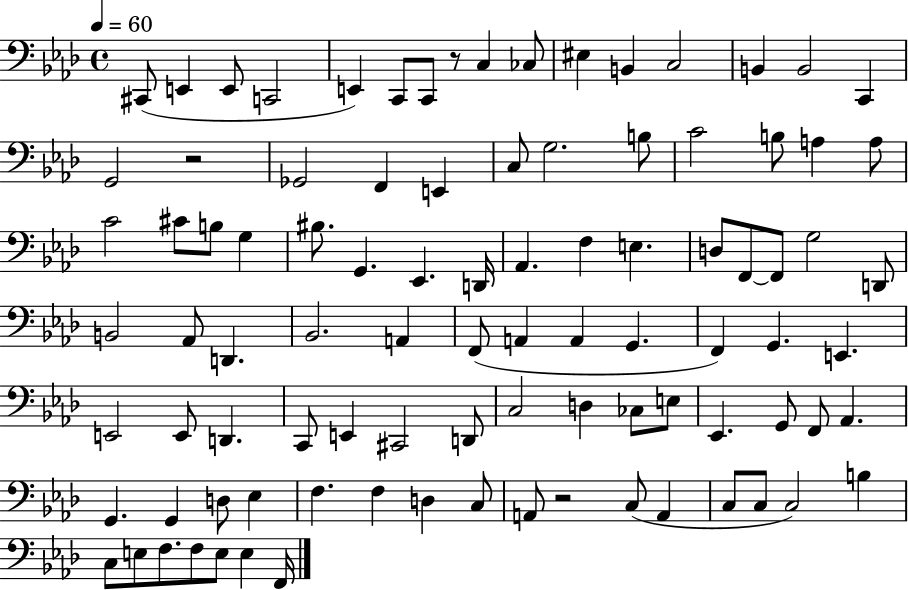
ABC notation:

X:1
T:
M:C
L:1/8
Q:1/4=60
K:Ab clef=bass
(^C,, =E,,2 =E,, =C,,4 | =E,,2) C,, C,, z C,2 _C, | ^E,2 =B,,2 C,4 | =B,,2 =B,,4 C,,2 |
G,,4 z4 | _G,,4 F,,2 =E,,2 | C, G,6 =B, | C4 =B, =A,2 =A, |
C4 ^C =B, G,2 | ^B,3/2 G,,3 E,,3 =D,,/2 | A,,3 F,2 =E,3 | =D, F,,- F,, G,4 =D,, |
=B,,4 A,, =D,,3 | B,,6 =A,,2 | (F,, =A,,2 =A,,2 G,,3 | F,,2) G,,3 =E,,3 |
=E,,4 =E,, =D,,3 | C,, =E,,2 ^C,,4 =D,, | C,4 =D,2 _C, =E, | E,,3 G,, F,, A,,3 |
G,,3 G,,2 =D, E,2 | F,3 F,2 =D,2 C, | =A,, z4 (C, =A,,2 | C, C, C,4) =B,2 |
C, =E, F,3/2 F, =E, =E,2 F,,/2 |]